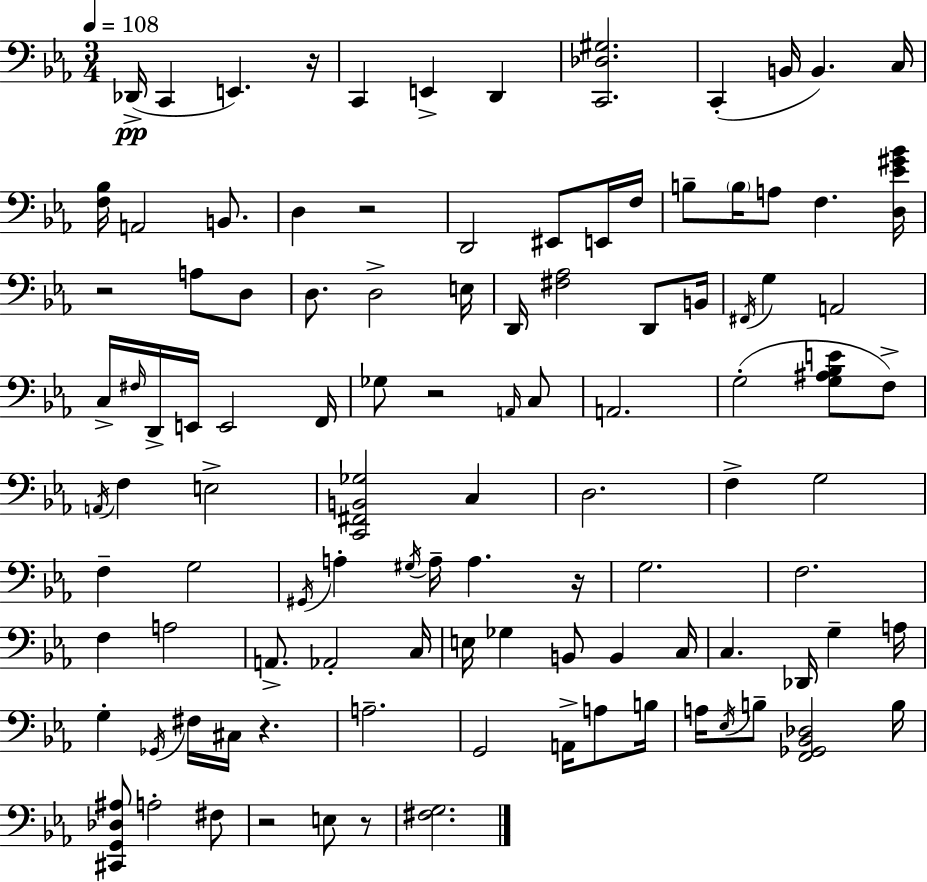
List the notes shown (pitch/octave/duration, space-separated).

Db2/s C2/q E2/q. R/s C2/q E2/q D2/q [C2,Db3,G#3]/h. C2/q B2/s B2/q. C3/s [F3,Bb3]/s A2/h B2/e. D3/q R/h D2/h E#2/e E2/s F3/s B3/e B3/s A3/e F3/q. [D3,Eb4,G#4,Bb4]/s R/h A3/e D3/e D3/e. D3/h E3/s D2/s [F#3,Ab3]/h D2/e B2/s {F#2/s} G3/q A2/h C3/s {F#3/s} D2/s E2/s E2/h F2/s Gb3/e R/h {A2/s} C3/e A2/h. G3/h [G3,A#3,Bb3,E4]/e F3/e {A2/s} F3/q E3/h [C2,F#2,B2,Gb3]/h C3/q D3/h. F3/q G3/h F3/q G3/h {G#2/s} A3/q {G#3/s} A3/s A3/q. R/s G3/h. F3/h. F3/q A3/h A2/e. Ab2/h C3/s E3/s Gb3/q B2/e B2/q C3/s C3/q. Db2/s G3/q A3/s G3/q {Gb2/s} F#3/s C#3/s R/q. A3/h. G2/h A2/s A3/e B3/s A3/s {Eb3/s} B3/e [F2,Gb2,Bb2,Db3]/h B3/s [C#2,G2,Db3,A#3]/e A3/h F#3/e R/h E3/e R/e [F#3,G3]/h.